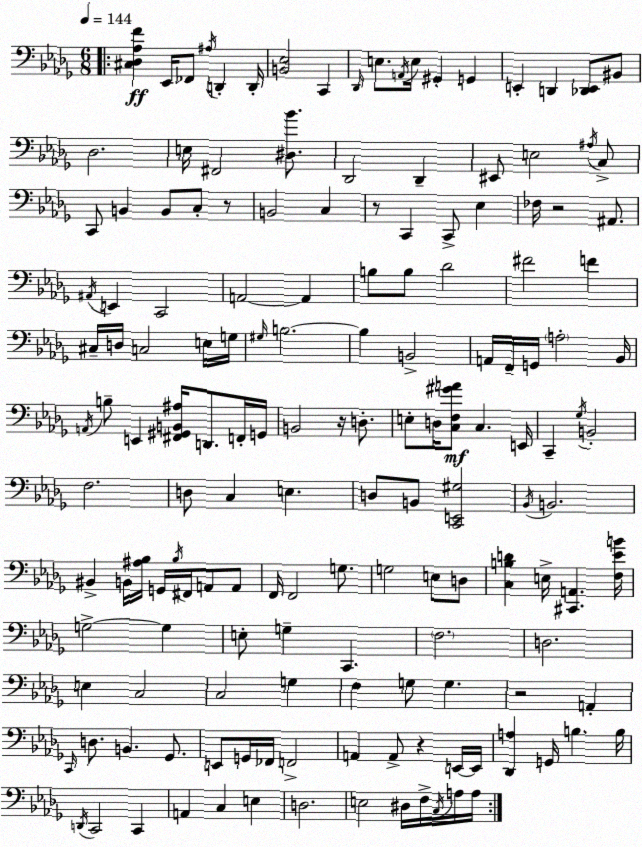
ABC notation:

X:1
T:
M:6/8
L:1/8
Q:1/4=144
K:Bbm clef=bass
|: !ff![^C,D,A,F]2 E,,/2 _F,, {/^A,/2} .=D,,2 .=D,,/2 | [=B,,E,]4 C,,2 | {D,,/2} =E,3/2 {/=A,,/2} =E,/2 .^G,,2 =G,,2 | .=E,,2 =D,,2 [_D,,=E,,] ^B,, |
D,6 | =E,/2 ^F,,4 [^D,B]3/2 | D,,4 !tenuto!D,,2 | ^E,, =E,4 {/^A,/2} !accent!C, |
C,, =B,,2 =B,, .C, z | =B,,4 C,2 | z C,,2 !accent!C,, E,2 | _F,/2 z4 ^A,,3/2 |
{/^A,,/2} =E,,2 C,,4 | =A,,4- =A,,2 | =B, =B, D4 | ^F4 =F2 |
!tenuto!^C,/2 =D,/2 =C,4 =E,/2 =G,/2 | {^G,/2} =B,6- | =B,2 !accent!=B,,4 | =A,,/2 !tenuto!F,,/2 =G,,/2 .=A,4 B,,/2 |
{/=A,,/2} !tenuto!=B, =E,,2 [^F,,^G,,=B,,^A,]/2 =D,,3/2 .=F,,/2 =G,,/2 | =B,,4 z/2 .=D,3/2 | .=E, =D,/2 !mf![C,F,^G=A] C,3 =E,,/2 | !tenuto!C,,2 {/G,/2} .=B,,4 |
F,6 | =D, C,2 =E,3 | =D, =B,, [C,,=E,,^G,]4 | {/B,,/2} =B,,6 |
!accent!^B,,2 =B,,/2 [^A,_B,]/2 =G,,/2 {/_B,/2} ^F,,/2 =A,, =A,, | F,,/2 F,,4 =G,3/2 | =G,4 =E, =D, | [C,=B,=D]2 !accent!=E,/2 [^C,,=A,,]3 [F,_E=B]/2 |
!accent!=G,4- =G,2 | .=E, !tenuto!=G,2 C,,3 | F,6 | =D,6 |
=E,2 C,4 | C,4 =G,2 | F,2 =G, =G,3 | z4 .=A,,2 |
{C,,/2} =D,3/2 =B,,3 G,,3/2 | =E,, =G,,/2 _F,,/2 !accent!=F,,4 | =A,,2 !accent!=A,, z2 =E,,/2- =E,,/2 | [D,,=A,]2 =G,,/2 =B,3 =B,/2 |
{/=D,,/2} C,,4 C,,2 | =A,,2 C,2 =E,2 | =D,6 | =E,4 ^D,/2 !accent!F,/2 {/C,/2} =A,/2 =A,/2 :|